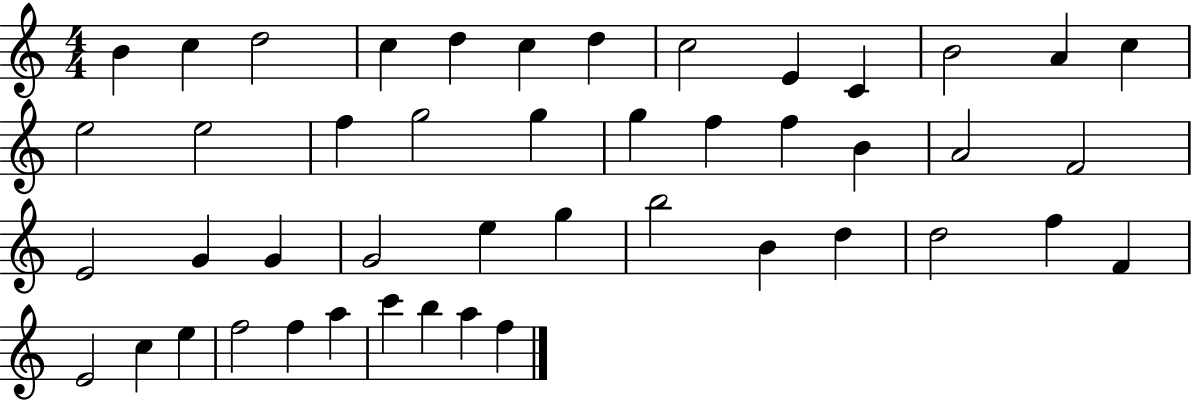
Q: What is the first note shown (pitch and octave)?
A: B4